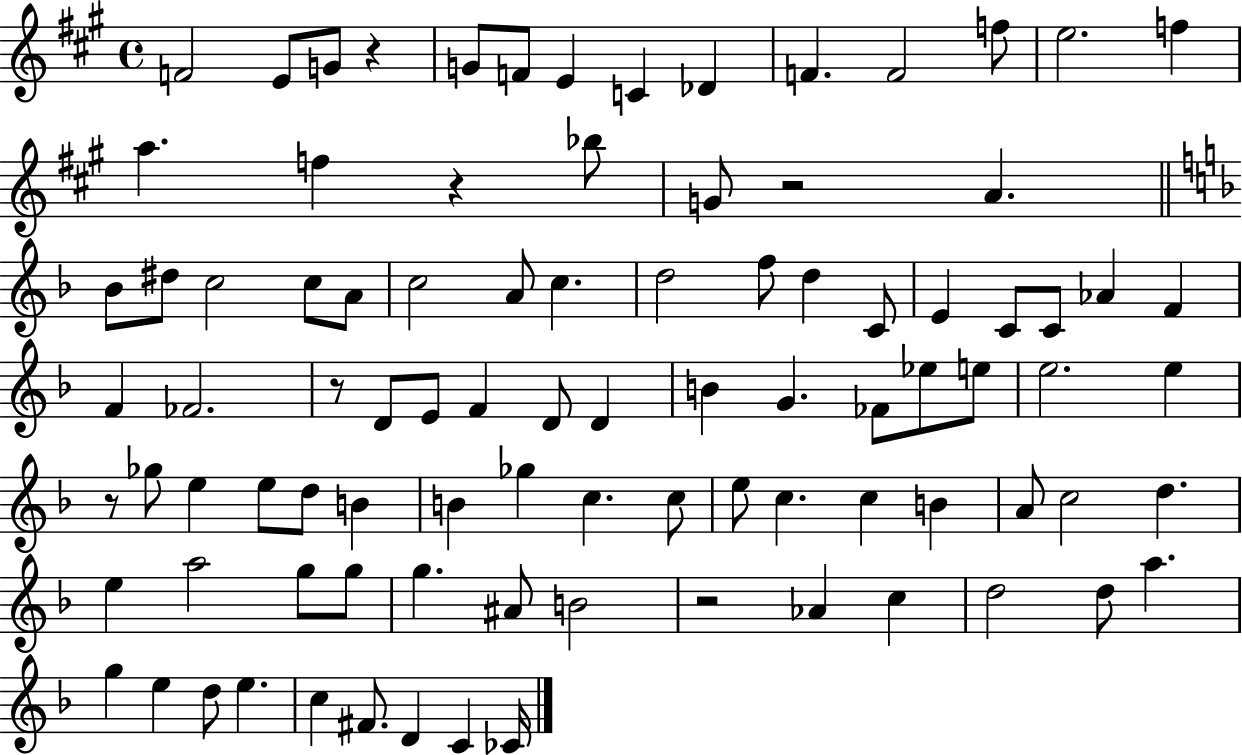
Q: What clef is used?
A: treble